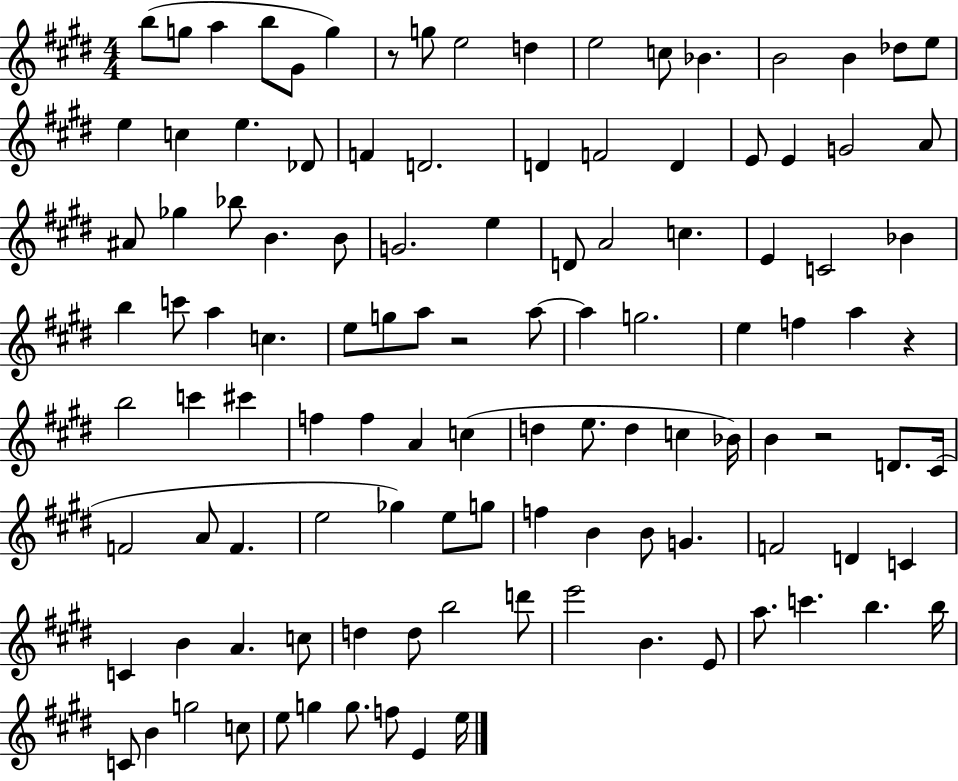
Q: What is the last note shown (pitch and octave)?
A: E5